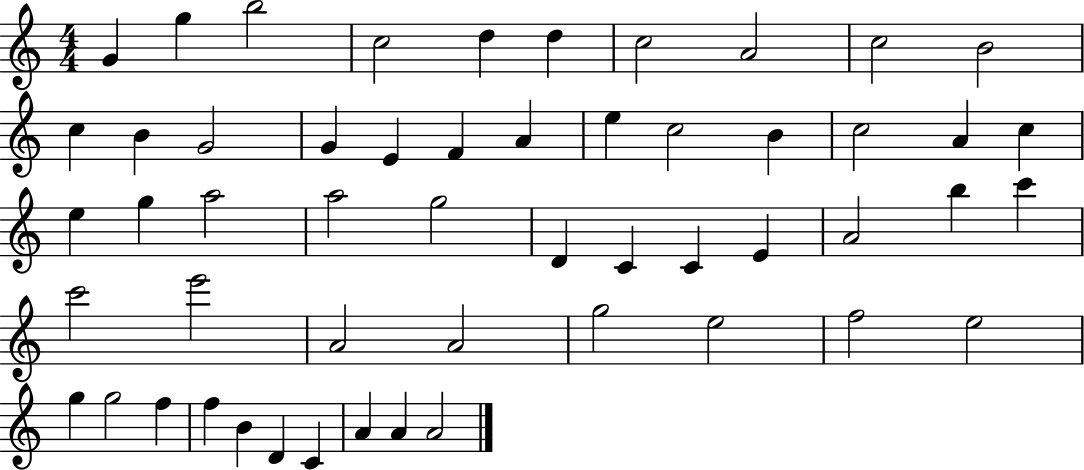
{
  \clef treble
  \numericTimeSignature
  \time 4/4
  \key c \major
  g'4 g''4 b''2 | c''2 d''4 d''4 | c''2 a'2 | c''2 b'2 | \break c''4 b'4 g'2 | g'4 e'4 f'4 a'4 | e''4 c''2 b'4 | c''2 a'4 c''4 | \break e''4 g''4 a''2 | a''2 g''2 | d'4 c'4 c'4 e'4 | a'2 b''4 c'''4 | \break c'''2 e'''2 | a'2 a'2 | g''2 e''2 | f''2 e''2 | \break g''4 g''2 f''4 | f''4 b'4 d'4 c'4 | a'4 a'4 a'2 | \bar "|."
}